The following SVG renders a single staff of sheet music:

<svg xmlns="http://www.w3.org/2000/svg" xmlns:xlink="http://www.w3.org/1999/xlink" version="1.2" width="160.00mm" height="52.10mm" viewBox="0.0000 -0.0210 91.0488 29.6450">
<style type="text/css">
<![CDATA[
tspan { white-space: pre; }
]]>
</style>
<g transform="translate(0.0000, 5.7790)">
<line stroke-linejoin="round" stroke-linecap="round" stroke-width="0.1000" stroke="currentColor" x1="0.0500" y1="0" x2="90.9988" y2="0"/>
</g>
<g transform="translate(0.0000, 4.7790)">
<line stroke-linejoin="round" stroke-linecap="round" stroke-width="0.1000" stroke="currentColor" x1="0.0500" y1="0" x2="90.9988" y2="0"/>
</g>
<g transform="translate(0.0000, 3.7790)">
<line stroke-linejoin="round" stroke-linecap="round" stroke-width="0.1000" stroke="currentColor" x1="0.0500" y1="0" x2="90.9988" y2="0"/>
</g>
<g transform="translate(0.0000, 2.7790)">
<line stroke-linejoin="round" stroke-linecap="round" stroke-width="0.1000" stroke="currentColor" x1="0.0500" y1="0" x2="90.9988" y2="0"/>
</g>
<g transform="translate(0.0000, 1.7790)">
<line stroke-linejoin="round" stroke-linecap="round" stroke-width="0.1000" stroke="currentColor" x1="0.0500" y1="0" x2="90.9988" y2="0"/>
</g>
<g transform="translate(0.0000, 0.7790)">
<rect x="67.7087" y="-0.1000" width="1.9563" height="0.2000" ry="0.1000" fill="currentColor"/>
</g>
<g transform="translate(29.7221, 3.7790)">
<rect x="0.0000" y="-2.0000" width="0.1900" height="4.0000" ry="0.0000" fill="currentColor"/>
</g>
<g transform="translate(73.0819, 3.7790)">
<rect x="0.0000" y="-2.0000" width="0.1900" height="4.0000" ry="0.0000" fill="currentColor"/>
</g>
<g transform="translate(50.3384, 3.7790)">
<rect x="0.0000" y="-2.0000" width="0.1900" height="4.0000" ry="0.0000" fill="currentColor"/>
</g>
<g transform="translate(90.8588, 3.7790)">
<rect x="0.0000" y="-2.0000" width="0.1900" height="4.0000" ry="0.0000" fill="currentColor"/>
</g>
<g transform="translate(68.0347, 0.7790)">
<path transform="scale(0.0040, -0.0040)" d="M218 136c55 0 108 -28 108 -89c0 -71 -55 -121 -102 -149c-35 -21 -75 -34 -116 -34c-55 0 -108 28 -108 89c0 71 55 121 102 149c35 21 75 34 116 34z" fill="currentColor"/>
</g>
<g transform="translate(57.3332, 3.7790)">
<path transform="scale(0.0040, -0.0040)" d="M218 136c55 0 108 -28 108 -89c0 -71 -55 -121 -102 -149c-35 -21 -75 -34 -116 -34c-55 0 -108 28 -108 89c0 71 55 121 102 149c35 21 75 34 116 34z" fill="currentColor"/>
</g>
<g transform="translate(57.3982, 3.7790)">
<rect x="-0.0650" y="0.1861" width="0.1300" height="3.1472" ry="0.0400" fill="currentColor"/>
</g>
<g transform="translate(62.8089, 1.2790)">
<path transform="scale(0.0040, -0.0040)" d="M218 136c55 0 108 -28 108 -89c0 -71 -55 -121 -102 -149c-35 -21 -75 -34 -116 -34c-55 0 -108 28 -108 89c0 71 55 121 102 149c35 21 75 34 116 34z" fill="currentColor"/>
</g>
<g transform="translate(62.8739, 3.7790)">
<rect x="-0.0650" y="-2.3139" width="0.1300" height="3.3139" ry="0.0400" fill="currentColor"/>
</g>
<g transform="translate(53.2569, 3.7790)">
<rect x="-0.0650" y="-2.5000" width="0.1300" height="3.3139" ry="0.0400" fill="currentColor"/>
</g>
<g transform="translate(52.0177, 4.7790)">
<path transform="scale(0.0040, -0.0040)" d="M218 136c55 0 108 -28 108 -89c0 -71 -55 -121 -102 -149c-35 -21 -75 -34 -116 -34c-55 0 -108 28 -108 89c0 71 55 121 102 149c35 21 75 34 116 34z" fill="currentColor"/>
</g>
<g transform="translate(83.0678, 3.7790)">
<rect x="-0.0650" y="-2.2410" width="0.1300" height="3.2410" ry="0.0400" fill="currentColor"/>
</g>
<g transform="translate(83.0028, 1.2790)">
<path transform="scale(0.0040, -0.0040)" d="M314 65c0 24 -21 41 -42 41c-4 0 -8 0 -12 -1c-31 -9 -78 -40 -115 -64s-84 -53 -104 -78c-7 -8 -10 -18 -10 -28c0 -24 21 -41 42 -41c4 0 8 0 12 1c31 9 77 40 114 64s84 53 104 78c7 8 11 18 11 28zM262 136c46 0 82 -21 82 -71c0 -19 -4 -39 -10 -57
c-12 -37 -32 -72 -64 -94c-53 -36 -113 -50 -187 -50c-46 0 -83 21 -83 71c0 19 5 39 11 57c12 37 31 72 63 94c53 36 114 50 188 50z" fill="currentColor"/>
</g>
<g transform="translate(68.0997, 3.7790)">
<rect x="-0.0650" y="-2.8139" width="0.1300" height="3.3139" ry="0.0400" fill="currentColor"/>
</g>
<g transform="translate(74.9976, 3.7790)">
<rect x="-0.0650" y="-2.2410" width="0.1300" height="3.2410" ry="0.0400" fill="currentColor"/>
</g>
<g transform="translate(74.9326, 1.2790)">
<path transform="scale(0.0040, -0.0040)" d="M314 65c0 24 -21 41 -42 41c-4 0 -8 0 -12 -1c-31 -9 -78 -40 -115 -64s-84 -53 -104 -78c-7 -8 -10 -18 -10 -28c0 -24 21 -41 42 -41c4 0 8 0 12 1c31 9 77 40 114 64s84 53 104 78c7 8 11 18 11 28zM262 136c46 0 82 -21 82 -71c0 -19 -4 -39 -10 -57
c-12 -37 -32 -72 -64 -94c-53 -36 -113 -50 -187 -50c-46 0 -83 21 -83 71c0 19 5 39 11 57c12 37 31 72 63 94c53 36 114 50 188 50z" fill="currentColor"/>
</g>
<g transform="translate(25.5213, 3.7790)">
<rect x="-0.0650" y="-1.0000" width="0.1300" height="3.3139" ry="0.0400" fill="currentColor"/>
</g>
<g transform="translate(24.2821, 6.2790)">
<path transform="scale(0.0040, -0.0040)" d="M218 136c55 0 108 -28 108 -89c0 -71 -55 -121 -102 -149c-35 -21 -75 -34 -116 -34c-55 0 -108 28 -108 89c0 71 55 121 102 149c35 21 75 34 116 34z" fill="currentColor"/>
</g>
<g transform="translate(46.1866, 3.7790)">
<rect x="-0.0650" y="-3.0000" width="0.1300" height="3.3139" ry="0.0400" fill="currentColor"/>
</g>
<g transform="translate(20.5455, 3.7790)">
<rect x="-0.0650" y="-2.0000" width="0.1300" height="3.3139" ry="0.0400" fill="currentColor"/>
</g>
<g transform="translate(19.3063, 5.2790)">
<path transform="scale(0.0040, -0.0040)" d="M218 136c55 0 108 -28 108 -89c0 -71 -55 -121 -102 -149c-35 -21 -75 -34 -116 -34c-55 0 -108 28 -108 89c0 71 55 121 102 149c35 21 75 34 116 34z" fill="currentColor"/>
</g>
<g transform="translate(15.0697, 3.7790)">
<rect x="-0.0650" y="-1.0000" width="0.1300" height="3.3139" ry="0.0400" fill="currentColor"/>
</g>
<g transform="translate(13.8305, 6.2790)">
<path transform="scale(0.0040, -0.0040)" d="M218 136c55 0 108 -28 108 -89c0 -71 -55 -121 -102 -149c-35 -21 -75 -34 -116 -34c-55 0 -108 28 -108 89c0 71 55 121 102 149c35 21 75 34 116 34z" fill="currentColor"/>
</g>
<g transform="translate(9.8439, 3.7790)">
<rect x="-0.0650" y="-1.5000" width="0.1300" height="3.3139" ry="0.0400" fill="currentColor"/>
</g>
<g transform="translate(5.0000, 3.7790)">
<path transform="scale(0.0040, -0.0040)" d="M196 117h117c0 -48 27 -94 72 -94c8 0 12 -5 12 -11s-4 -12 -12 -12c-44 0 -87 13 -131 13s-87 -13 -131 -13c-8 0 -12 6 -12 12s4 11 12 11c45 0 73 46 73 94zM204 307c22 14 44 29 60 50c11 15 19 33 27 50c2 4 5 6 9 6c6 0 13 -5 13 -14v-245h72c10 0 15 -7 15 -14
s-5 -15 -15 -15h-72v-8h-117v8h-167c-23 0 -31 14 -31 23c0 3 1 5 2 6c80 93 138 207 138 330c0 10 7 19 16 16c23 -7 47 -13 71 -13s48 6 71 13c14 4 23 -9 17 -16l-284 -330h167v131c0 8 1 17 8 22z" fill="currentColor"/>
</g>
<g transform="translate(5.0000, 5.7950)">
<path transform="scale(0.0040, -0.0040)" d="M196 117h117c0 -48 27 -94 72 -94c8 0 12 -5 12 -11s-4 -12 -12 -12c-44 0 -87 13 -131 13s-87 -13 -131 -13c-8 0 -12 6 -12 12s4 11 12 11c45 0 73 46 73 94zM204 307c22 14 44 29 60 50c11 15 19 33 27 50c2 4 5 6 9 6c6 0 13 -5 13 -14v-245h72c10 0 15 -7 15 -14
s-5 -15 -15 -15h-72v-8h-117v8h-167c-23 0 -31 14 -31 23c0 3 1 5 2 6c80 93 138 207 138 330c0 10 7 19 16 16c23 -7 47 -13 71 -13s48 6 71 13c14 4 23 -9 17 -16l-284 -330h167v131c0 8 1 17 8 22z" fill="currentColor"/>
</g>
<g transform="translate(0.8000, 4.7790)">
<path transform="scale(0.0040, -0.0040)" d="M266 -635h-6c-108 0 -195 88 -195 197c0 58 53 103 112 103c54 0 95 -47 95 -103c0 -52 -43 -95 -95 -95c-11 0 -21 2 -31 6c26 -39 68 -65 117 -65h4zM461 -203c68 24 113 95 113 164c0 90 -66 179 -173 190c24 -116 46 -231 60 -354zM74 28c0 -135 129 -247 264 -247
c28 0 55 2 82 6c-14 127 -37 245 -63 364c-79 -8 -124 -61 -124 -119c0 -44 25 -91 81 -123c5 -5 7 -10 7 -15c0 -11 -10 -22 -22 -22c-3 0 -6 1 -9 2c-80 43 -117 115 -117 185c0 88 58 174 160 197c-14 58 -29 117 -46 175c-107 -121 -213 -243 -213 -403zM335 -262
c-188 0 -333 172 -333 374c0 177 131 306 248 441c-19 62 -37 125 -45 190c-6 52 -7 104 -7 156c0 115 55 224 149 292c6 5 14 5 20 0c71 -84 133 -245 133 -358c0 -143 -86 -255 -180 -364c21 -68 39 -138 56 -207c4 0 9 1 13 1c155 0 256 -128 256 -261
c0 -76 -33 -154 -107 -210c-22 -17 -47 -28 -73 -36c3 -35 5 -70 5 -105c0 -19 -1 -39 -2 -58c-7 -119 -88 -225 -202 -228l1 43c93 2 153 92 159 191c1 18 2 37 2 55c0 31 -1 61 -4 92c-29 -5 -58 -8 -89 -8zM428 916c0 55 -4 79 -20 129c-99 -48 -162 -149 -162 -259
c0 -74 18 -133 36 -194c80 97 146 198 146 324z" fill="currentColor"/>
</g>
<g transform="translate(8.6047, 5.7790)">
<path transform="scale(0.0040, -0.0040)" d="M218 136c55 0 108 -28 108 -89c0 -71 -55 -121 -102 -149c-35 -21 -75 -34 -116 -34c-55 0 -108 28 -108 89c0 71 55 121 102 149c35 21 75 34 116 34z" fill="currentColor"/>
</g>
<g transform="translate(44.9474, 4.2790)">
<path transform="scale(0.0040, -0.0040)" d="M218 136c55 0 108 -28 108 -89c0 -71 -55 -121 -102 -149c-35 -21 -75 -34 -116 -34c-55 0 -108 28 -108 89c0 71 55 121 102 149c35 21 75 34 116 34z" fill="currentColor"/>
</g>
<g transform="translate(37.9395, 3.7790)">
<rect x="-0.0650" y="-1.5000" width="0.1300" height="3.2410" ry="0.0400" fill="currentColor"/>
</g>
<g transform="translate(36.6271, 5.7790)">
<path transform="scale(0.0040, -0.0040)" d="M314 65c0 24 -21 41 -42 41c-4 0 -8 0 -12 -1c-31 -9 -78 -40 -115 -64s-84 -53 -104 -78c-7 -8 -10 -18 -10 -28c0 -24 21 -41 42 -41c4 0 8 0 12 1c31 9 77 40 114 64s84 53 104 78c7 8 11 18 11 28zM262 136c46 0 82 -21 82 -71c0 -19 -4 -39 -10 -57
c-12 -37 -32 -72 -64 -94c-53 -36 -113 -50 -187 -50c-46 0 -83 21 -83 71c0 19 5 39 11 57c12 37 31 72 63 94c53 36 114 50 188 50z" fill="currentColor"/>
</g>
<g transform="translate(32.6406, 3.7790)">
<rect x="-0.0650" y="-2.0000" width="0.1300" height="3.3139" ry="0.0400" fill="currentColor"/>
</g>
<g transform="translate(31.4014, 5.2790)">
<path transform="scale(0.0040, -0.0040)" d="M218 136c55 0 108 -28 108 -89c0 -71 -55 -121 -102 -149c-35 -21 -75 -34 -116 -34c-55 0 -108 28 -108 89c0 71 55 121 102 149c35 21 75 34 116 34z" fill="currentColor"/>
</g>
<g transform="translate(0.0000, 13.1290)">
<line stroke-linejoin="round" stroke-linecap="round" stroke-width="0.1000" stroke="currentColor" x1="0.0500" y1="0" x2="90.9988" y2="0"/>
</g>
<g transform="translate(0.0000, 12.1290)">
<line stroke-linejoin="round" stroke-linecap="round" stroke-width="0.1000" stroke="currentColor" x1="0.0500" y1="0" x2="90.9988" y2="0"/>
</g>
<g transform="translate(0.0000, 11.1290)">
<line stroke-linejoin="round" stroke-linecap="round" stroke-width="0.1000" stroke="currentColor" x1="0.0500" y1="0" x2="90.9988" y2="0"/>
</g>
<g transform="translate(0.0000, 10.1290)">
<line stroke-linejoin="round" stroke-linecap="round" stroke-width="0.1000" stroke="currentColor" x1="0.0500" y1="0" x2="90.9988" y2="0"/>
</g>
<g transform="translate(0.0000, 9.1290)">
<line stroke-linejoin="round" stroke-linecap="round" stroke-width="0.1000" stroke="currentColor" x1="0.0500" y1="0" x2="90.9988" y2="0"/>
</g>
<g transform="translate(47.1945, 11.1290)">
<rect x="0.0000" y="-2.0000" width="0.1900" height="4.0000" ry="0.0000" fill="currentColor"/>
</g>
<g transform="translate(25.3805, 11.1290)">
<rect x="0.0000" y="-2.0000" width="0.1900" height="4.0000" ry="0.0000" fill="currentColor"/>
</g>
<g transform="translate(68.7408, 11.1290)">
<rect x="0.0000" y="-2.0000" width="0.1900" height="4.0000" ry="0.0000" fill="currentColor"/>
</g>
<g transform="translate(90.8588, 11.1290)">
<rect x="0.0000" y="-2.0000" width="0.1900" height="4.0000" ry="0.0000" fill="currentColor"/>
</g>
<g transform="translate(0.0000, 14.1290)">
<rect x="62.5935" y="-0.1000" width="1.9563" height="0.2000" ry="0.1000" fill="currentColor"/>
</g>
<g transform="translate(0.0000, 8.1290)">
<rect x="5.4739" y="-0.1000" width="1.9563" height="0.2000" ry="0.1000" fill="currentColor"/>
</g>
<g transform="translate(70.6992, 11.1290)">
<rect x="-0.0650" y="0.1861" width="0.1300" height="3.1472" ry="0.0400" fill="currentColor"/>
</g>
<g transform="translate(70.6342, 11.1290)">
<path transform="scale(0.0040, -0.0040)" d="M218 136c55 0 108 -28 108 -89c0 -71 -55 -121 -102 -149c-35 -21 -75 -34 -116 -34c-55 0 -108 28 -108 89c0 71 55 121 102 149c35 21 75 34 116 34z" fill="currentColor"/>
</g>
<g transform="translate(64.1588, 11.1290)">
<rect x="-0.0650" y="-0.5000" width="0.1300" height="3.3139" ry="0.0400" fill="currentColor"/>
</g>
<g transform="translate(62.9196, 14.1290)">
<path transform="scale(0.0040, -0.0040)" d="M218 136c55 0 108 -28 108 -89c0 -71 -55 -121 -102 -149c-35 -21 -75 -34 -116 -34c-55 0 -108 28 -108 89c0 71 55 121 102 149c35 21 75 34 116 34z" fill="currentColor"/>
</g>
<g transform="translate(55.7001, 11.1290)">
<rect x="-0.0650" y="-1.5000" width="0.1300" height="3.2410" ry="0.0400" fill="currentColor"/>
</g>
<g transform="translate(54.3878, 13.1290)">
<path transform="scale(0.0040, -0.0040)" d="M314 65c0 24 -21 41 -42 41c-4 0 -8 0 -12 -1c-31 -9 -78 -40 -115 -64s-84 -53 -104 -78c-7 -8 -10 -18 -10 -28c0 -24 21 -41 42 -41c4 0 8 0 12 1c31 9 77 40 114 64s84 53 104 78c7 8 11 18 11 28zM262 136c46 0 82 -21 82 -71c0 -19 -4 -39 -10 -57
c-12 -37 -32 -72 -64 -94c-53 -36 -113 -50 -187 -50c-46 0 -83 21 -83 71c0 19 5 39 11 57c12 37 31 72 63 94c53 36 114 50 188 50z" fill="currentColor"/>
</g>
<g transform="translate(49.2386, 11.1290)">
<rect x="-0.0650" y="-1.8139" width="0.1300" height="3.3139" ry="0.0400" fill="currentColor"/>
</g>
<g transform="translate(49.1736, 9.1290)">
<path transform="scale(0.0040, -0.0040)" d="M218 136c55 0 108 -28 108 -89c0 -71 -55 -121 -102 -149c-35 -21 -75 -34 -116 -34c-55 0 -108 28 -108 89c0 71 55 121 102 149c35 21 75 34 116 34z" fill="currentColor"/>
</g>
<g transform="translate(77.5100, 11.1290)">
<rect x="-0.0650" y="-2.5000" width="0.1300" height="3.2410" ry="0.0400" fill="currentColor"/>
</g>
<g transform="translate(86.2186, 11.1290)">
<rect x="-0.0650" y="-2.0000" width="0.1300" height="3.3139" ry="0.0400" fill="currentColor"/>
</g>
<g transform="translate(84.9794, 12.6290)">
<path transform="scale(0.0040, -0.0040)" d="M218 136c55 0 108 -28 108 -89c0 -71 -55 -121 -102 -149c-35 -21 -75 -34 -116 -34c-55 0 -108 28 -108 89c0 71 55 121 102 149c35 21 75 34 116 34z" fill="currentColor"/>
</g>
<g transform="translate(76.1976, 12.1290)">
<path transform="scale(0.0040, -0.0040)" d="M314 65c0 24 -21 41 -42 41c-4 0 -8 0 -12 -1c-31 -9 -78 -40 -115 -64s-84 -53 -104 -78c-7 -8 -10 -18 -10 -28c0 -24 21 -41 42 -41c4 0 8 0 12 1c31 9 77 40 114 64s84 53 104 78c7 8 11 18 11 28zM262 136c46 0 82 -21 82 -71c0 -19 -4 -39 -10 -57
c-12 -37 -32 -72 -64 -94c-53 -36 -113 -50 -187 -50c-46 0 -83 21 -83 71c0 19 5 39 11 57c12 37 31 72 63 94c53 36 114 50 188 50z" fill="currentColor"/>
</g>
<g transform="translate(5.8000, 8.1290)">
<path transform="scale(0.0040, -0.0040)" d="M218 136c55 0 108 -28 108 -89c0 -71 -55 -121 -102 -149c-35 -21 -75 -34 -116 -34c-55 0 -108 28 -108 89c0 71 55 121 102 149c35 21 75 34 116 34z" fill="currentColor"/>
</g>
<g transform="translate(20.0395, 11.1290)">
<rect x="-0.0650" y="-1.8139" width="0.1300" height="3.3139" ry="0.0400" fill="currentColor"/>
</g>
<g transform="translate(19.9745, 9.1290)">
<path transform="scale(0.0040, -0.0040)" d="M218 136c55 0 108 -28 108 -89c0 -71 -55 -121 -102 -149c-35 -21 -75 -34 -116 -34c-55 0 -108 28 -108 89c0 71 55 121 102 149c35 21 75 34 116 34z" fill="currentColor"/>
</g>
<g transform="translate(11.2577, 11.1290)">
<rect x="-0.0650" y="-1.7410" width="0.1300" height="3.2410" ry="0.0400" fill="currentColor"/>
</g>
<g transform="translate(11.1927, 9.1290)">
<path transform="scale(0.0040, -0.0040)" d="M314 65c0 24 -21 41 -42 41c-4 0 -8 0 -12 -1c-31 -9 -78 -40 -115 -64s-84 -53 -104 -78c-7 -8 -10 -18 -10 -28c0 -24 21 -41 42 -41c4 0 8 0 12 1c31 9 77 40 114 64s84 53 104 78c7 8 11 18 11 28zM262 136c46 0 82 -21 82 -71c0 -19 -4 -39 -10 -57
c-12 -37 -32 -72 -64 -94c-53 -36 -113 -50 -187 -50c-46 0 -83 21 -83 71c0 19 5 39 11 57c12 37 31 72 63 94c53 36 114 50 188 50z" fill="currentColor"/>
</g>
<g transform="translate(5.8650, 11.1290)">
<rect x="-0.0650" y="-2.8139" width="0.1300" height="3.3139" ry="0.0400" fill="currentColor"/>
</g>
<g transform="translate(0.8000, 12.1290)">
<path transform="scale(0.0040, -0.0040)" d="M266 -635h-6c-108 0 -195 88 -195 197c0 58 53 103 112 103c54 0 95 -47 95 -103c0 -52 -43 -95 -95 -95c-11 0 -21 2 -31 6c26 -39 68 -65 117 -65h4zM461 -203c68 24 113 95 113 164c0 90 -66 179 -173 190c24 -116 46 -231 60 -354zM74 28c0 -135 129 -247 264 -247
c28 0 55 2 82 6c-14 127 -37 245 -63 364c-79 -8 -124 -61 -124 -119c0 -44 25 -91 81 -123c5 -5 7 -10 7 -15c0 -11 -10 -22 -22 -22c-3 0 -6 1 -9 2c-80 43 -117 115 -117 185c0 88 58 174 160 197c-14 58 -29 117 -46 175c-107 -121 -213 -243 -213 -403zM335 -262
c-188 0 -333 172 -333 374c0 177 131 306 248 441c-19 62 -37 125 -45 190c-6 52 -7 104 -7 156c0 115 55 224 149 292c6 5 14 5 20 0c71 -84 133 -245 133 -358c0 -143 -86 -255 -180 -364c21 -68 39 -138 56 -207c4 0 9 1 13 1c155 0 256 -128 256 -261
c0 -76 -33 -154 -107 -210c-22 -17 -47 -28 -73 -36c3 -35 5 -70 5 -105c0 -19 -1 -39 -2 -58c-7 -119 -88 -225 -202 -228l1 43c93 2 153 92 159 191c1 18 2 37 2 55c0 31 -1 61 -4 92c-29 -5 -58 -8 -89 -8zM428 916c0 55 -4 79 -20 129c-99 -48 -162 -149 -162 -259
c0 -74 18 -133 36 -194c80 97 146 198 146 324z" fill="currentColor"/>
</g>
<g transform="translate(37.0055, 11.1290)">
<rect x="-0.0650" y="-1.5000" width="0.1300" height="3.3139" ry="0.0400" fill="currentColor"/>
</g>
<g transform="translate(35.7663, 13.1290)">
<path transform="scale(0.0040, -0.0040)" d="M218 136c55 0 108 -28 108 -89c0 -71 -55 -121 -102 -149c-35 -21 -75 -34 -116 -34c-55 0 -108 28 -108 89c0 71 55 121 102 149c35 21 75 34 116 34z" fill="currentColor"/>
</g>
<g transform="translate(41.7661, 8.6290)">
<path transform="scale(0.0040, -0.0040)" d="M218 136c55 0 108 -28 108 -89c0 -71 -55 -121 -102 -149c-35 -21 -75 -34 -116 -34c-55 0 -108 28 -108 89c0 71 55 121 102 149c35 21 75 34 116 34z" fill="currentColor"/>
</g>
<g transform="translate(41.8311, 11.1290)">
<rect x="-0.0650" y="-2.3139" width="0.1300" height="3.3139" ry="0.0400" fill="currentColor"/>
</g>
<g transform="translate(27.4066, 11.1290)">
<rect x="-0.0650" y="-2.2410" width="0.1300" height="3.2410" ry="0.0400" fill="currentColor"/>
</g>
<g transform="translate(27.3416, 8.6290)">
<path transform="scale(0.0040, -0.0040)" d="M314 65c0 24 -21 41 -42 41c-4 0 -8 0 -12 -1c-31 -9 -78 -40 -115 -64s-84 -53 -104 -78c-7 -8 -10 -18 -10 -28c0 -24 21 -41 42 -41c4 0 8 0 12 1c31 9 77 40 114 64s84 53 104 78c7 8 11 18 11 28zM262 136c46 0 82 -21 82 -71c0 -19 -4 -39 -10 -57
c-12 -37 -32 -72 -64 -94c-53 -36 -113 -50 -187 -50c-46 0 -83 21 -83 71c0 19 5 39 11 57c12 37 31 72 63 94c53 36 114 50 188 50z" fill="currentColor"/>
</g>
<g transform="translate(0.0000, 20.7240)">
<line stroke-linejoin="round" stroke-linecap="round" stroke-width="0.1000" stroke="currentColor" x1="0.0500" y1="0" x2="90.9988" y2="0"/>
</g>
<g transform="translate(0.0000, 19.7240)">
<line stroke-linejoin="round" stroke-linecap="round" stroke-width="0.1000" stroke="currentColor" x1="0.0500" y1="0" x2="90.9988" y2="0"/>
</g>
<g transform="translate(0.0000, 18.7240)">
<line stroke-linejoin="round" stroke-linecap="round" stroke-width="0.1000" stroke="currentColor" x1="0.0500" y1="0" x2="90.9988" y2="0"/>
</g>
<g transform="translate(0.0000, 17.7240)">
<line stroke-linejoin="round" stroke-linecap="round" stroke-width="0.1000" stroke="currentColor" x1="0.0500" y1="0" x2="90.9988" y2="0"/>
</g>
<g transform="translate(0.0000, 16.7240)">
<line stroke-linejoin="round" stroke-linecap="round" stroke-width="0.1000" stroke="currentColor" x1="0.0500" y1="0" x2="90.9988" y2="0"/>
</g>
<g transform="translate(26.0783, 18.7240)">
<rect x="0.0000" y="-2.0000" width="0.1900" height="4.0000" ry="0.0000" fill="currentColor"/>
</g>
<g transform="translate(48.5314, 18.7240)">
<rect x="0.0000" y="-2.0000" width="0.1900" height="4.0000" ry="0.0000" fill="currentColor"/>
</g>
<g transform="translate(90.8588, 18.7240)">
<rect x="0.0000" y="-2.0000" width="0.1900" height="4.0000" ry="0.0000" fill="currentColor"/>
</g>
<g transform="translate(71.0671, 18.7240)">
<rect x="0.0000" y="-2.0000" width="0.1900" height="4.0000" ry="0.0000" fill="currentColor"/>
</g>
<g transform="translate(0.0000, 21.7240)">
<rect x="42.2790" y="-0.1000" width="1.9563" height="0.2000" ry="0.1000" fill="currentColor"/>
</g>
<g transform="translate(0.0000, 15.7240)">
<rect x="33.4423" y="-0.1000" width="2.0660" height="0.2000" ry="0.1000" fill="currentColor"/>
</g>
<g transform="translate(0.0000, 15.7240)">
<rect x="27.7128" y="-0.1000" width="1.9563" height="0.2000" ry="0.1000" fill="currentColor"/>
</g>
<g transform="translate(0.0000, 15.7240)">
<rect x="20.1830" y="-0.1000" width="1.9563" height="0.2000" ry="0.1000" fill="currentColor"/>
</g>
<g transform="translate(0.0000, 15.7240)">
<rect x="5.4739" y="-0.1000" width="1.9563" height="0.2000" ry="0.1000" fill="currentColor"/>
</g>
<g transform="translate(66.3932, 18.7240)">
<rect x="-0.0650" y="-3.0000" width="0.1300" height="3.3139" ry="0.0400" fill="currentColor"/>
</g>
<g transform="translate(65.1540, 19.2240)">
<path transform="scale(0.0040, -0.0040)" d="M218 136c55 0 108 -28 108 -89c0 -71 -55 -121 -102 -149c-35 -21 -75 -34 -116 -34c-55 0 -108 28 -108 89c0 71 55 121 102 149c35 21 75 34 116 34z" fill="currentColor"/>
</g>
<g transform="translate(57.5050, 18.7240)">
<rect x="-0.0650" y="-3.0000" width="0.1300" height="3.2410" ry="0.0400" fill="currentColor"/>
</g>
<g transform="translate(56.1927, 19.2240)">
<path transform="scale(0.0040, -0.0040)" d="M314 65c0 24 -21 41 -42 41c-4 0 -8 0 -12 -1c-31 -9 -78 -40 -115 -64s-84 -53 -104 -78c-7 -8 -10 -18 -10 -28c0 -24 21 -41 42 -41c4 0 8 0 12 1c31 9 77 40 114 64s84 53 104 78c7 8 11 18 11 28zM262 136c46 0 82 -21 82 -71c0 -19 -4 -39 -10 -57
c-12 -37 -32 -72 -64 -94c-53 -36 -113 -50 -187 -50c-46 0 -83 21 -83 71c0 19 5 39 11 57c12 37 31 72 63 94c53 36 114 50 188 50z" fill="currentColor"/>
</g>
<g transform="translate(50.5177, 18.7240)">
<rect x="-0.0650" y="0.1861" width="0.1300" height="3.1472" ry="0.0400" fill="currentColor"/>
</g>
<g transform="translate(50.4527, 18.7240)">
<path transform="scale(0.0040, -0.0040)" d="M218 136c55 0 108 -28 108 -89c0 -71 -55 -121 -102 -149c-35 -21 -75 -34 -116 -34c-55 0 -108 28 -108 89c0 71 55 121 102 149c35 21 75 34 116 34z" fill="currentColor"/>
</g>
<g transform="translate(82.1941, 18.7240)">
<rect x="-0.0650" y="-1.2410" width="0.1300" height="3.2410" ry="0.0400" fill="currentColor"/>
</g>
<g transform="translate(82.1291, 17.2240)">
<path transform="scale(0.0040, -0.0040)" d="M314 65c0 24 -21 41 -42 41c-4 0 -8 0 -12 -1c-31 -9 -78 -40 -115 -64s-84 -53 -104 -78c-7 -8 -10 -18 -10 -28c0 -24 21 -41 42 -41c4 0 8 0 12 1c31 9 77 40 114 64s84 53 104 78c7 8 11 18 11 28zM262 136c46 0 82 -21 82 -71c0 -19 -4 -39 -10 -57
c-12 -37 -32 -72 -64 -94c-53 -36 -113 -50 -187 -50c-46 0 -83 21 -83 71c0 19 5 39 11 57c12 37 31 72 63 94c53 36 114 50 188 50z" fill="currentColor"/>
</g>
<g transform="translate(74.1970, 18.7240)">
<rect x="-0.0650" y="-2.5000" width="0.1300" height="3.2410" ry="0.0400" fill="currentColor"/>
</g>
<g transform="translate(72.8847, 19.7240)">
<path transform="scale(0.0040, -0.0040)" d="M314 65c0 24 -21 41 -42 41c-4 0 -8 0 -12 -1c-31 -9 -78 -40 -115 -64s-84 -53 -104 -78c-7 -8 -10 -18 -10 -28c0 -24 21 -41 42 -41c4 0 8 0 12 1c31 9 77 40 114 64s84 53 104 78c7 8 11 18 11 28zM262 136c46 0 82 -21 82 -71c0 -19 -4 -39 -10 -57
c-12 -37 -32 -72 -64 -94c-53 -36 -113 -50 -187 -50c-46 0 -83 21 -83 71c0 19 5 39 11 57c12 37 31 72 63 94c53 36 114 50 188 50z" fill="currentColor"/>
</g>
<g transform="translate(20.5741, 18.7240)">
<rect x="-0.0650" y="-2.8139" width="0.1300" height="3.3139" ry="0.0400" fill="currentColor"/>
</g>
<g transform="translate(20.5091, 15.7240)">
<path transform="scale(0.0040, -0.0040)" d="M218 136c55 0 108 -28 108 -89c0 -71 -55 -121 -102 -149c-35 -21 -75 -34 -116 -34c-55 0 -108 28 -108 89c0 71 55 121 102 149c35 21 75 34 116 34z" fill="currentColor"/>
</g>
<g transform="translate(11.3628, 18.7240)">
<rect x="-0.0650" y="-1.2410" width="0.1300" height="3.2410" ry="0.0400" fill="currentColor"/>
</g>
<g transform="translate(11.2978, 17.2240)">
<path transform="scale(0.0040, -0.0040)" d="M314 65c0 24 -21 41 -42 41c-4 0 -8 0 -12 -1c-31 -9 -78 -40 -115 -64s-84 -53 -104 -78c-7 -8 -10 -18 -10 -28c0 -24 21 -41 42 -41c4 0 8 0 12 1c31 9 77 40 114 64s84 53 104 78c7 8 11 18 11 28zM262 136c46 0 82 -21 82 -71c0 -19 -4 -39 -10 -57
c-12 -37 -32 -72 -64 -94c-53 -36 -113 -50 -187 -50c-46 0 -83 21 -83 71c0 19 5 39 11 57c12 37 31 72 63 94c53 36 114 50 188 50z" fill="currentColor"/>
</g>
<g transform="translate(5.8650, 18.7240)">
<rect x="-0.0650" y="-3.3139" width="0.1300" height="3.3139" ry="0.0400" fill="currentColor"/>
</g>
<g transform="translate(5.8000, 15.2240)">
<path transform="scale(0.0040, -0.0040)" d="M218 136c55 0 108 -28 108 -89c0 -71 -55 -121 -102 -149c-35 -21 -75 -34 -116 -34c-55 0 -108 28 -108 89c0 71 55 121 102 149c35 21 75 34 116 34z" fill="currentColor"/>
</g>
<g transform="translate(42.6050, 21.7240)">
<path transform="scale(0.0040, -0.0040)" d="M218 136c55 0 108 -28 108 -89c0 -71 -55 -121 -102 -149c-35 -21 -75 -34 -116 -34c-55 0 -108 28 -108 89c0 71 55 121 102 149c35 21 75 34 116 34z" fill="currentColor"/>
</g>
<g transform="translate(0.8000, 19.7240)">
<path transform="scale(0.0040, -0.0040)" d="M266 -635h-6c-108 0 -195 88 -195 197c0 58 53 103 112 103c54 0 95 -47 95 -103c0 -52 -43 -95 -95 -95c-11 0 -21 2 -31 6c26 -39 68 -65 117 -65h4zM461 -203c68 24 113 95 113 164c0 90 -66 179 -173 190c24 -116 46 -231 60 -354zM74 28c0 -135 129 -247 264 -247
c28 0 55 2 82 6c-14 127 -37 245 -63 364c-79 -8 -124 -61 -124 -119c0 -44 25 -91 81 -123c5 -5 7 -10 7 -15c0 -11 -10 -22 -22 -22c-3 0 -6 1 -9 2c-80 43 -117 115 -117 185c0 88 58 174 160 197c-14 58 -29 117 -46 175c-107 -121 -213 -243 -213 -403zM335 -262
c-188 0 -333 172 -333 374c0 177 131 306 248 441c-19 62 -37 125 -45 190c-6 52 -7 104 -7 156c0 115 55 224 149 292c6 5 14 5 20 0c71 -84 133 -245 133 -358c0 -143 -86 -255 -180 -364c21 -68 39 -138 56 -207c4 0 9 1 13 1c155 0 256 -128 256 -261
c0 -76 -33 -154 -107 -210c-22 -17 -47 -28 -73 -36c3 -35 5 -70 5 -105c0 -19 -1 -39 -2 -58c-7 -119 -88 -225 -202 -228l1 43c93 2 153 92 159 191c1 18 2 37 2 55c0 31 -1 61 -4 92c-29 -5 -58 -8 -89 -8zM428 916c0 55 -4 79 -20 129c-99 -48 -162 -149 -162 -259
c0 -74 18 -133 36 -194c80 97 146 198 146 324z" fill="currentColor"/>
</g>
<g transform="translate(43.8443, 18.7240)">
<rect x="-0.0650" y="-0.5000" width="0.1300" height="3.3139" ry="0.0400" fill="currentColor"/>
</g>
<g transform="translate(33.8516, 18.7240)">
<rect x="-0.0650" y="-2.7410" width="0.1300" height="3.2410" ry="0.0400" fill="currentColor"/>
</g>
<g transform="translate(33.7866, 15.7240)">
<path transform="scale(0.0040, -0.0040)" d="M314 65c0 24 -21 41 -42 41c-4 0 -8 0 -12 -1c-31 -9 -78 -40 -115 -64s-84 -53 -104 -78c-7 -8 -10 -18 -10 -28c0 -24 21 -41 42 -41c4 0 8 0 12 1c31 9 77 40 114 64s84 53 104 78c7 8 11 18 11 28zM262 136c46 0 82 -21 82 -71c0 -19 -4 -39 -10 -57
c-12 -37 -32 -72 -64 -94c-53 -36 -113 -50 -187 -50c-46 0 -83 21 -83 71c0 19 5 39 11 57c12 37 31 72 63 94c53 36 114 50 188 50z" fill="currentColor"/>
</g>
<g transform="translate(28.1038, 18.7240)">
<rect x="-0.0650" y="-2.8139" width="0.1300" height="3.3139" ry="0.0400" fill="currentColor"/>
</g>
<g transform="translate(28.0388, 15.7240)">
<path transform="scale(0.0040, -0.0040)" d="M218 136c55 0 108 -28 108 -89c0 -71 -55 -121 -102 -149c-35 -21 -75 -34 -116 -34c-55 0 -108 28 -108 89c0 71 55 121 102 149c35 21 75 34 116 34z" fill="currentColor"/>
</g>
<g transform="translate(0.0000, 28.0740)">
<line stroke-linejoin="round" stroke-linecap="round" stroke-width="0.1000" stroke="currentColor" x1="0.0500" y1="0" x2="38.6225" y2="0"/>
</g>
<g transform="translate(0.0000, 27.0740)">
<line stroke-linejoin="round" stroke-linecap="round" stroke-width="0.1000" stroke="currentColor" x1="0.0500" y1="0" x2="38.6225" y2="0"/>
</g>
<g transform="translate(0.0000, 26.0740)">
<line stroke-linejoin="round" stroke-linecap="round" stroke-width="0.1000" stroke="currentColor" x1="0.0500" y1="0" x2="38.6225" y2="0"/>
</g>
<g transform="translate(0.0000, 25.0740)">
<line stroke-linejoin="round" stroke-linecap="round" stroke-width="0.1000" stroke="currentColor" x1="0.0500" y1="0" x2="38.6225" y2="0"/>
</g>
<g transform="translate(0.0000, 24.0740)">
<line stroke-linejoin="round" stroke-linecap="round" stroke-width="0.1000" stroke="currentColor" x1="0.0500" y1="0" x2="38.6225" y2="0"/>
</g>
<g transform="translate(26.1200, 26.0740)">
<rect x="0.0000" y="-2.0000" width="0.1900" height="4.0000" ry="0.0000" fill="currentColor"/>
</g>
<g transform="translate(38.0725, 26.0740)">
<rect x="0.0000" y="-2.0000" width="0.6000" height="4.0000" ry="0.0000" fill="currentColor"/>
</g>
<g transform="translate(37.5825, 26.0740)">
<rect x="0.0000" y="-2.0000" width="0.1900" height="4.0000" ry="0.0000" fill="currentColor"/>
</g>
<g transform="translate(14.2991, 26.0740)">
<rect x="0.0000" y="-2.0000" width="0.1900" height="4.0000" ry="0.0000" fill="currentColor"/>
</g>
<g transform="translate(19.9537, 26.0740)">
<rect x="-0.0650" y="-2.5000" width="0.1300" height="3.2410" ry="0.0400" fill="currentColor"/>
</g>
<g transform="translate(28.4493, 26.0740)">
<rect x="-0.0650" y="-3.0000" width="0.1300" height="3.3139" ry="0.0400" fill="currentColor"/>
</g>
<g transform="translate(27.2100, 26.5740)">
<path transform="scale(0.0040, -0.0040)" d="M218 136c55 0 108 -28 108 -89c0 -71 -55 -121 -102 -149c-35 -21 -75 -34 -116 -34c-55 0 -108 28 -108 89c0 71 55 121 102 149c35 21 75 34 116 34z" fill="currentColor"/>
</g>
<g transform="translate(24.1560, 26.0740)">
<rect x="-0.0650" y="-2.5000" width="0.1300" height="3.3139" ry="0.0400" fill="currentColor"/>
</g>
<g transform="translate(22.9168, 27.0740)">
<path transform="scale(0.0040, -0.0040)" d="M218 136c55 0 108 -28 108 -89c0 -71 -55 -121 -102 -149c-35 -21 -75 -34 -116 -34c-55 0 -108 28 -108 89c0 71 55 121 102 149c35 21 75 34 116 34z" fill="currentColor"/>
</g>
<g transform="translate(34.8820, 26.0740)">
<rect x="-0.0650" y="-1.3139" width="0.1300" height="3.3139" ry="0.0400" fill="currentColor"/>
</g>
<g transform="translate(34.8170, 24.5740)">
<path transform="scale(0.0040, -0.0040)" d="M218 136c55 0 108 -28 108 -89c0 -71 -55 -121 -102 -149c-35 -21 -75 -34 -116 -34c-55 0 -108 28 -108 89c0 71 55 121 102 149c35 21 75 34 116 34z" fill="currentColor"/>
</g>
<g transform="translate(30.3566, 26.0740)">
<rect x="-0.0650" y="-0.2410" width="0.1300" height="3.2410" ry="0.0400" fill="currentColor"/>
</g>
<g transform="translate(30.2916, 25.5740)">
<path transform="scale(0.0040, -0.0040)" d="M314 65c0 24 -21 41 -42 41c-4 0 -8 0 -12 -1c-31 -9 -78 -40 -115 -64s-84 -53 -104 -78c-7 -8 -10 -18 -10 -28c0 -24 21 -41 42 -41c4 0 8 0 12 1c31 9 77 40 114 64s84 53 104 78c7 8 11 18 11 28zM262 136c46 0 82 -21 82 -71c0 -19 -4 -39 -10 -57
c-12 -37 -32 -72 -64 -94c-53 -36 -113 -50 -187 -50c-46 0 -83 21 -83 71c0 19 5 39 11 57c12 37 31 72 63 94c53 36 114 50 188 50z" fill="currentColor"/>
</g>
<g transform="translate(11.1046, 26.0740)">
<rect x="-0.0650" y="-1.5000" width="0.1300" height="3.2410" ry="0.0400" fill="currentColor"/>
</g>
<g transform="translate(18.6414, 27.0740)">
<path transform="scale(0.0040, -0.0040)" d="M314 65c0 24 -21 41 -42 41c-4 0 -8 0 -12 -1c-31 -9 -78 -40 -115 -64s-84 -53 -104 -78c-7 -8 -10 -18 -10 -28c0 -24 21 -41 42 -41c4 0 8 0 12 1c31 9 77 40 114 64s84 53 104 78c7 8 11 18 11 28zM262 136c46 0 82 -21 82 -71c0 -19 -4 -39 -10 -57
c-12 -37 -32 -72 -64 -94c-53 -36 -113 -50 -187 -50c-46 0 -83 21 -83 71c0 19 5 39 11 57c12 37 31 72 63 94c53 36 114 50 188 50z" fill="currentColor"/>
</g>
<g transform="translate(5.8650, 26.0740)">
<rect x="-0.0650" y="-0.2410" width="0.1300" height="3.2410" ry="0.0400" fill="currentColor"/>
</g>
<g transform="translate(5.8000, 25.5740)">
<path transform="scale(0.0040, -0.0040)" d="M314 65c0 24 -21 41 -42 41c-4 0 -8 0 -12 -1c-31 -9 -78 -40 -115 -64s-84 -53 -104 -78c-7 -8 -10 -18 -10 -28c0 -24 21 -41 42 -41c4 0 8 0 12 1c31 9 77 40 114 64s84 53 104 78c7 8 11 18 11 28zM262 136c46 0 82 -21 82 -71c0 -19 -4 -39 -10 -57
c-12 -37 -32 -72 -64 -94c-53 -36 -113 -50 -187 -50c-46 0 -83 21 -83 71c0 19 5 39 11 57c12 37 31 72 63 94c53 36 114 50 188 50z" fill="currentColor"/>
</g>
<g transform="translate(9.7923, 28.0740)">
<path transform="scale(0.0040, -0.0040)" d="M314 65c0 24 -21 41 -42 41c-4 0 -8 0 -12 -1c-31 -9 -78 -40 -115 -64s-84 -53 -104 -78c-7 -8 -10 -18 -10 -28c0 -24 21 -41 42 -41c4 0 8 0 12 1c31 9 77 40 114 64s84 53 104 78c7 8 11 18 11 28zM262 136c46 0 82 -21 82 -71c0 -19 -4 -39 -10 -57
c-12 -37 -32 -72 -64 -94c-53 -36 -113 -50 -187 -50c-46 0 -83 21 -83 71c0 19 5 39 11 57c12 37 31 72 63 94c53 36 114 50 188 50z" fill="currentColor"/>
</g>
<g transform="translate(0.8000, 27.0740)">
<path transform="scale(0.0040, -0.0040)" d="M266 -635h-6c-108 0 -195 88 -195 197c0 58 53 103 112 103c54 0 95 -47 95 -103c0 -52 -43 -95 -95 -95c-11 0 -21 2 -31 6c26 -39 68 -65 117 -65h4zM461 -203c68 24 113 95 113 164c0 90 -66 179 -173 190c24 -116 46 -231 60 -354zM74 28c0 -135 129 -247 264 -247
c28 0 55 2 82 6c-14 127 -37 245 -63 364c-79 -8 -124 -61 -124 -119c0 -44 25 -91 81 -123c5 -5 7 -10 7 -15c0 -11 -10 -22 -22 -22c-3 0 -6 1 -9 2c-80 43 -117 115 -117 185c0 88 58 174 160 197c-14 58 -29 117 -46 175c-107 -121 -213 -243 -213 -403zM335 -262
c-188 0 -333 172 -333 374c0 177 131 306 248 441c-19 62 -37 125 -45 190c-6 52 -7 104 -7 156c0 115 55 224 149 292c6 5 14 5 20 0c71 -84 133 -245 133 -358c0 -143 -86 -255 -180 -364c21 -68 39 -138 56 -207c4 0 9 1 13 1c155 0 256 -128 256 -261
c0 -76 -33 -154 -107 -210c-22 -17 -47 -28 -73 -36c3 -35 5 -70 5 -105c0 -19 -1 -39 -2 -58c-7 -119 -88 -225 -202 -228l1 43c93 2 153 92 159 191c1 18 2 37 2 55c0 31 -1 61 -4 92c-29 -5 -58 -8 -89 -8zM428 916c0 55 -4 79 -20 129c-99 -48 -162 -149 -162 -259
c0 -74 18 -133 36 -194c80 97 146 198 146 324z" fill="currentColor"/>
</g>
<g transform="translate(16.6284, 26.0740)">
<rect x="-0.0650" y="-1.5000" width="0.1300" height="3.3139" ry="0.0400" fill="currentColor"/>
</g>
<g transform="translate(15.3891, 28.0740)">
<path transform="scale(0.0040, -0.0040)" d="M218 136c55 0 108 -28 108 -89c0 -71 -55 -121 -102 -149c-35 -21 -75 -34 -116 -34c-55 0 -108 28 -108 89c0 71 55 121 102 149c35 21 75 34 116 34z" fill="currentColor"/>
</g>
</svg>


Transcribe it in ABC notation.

X:1
T:
M:4/4
L:1/8
K:C
E2 D2 F2 D2 | F2 E4 A2 | G2 B2 g2 a2 | g4 g4 |
a2 f4 f2 | g4 E2 g2 | f2 E4 C2 | B2 G4 F2 |
b2 e4 a2 | a2 a4 C2 | B2 A4 A2 | G4 e4 |
c4 E4 | E2 G4 G2 | A2 c4 e2 |]